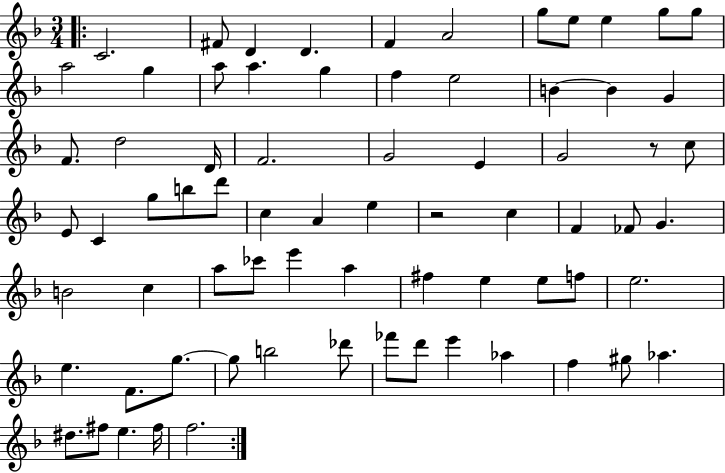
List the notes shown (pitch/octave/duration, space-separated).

C4/h. F#4/e D4/q D4/q. F4/q A4/h G5/e E5/e E5/q G5/e G5/e A5/h G5/q A5/e A5/q. G5/q F5/q E5/h B4/q B4/q G4/q F4/e. D5/h D4/s F4/h. G4/h E4/q G4/h R/e C5/e E4/e C4/q G5/e B5/e D6/e C5/q A4/q E5/q R/h C5/q F4/q Fb4/e G4/q. B4/h C5/q A5/e Cb6/e E6/q A5/q F#5/q E5/q E5/e F5/e E5/h. E5/q. F4/e. G5/e. G5/e B5/h Db6/e Fb6/e D6/e E6/q Ab5/q F5/q G#5/e Ab5/q. D#5/e. F#5/e E5/q. F#5/s F5/h.